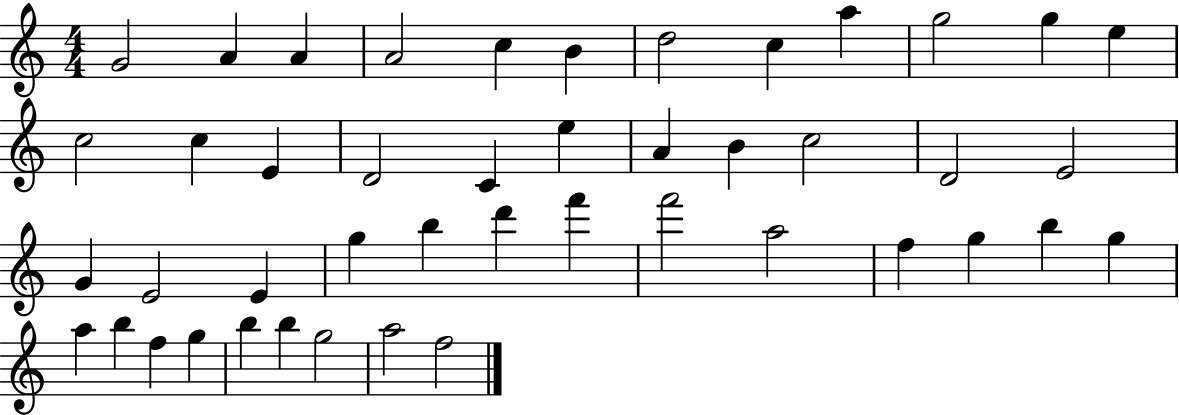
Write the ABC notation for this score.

X:1
T:
M:4/4
L:1/8
K:C
G4 A2 A2 | A4 c2 B2 | d4 c2 a2 | g4 g2 e2 |
c4 c2 E2 | D4 C2 e2 | A2 B2 c4 | D4 E4 |
G2 E4 E2 | g2 b2 d'2 f'2 | f'4 a4 | f2 g2 b2 g2 |
a2 b2 f2 g2 | b2 b2 g4 | a4 f4 |]